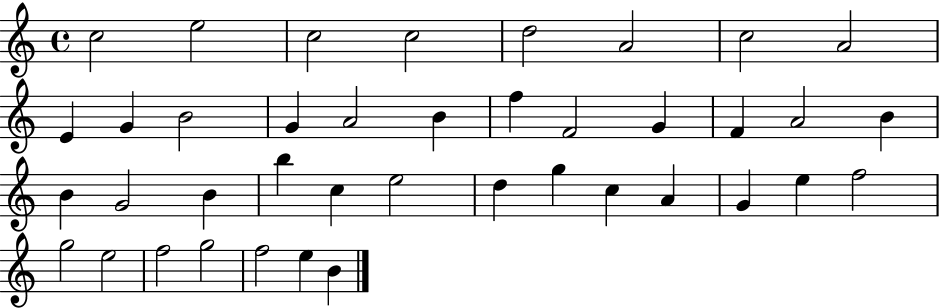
C5/h E5/h C5/h C5/h D5/h A4/h C5/h A4/h E4/q G4/q B4/h G4/q A4/h B4/q F5/q F4/h G4/q F4/q A4/h B4/q B4/q G4/h B4/q B5/q C5/q E5/h D5/q G5/q C5/q A4/q G4/q E5/q F5/h G5/h E5/h F5/h G5/h F5/h E5/q B4/q